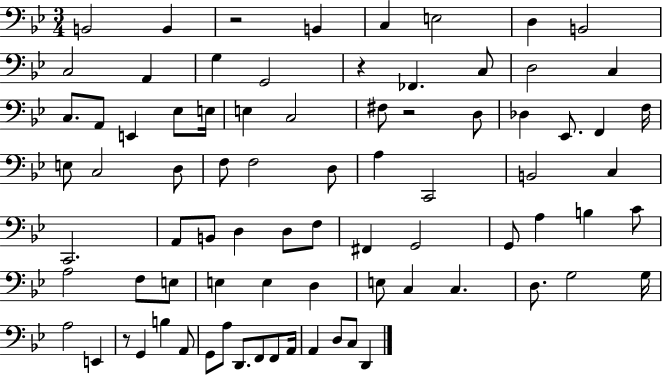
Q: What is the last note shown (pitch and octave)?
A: D2